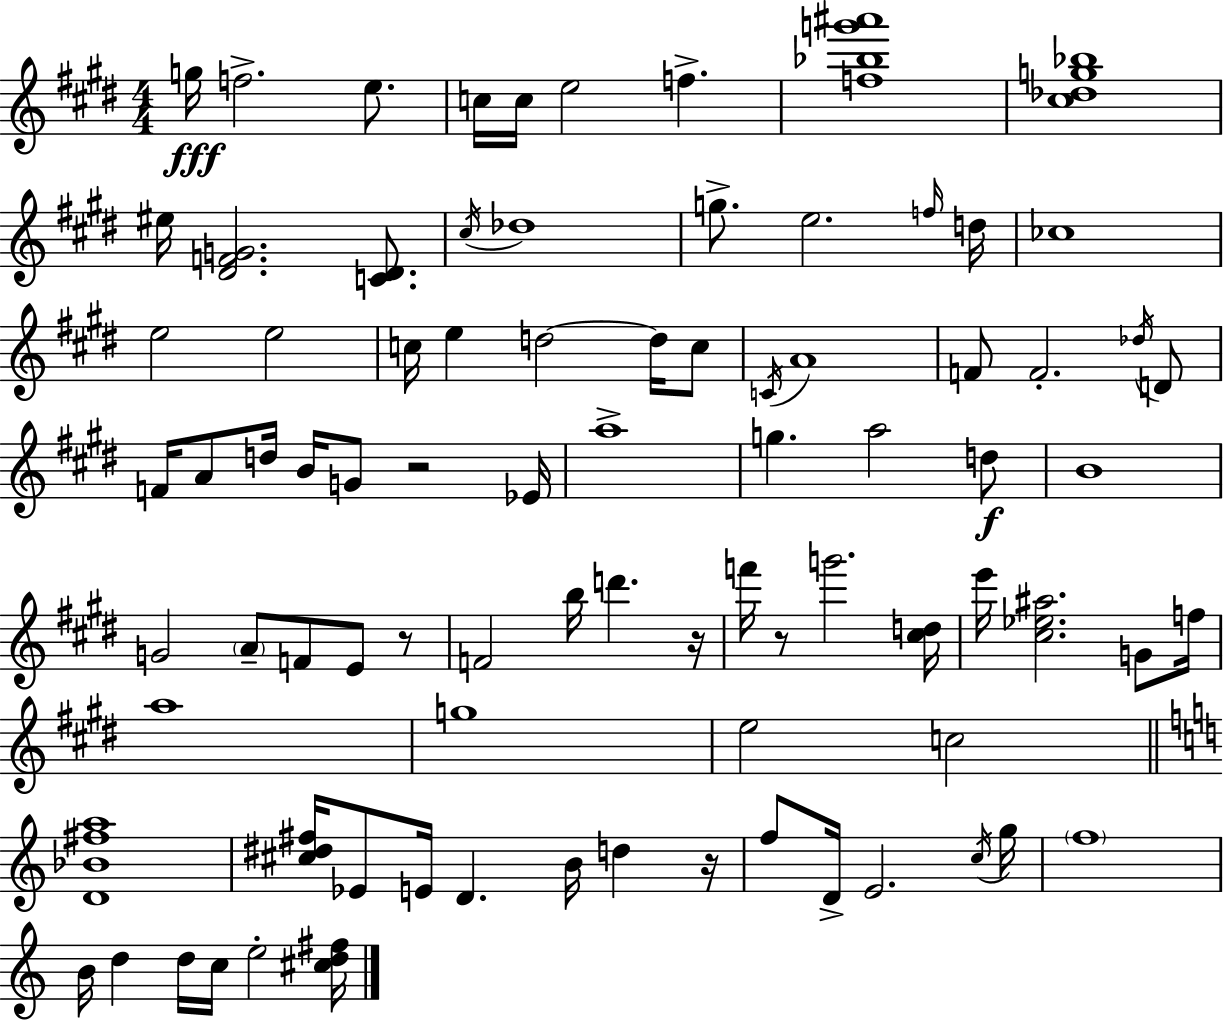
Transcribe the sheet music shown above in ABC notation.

X:1
T:
M:4/4
L:1/8
K:E
!fff!=g/2 !accent!=f6 e3/2 | =c/2 =c/2 e4 !accent!=f3 | [=f_b=g'^a']8 | [c_d=g_b]8 |
^e/2 [D=F=G]6 [=CD]3/2 | {/c/2} _d8 | !accent!=g3/2 e6 {=f/2} =d/2 | _c8 |
e4 e4 | =c/2 e2 =d4- =d/2 =c | {/=C/2} A8 | =F .=F6 {/_d/2} =D |
=F/2 A =d/2 B/2 =G z4 _E/2 | !accent!a8 | =g3 a4 !f!=d | B8 |
=G4 !tenuto!A =F E z | =F4 b/2 =d'3 z/2 | =f'/2 z =g'6 [c=d]/2 | e'/2 [c_e^a]6 =G =f/2 |
a8 | =g8 | e4 =c4 ||
K:Am
[D_B^fa]8 | [^c^d^f]/2 _E =E/2 =D3 B/2 =d2 z/2 | f !accent!D/2 E6 {/c/2} g/2 | f8 |
B/2 d2 d/2 c/2 .e4 [^cd^f]/2 |]